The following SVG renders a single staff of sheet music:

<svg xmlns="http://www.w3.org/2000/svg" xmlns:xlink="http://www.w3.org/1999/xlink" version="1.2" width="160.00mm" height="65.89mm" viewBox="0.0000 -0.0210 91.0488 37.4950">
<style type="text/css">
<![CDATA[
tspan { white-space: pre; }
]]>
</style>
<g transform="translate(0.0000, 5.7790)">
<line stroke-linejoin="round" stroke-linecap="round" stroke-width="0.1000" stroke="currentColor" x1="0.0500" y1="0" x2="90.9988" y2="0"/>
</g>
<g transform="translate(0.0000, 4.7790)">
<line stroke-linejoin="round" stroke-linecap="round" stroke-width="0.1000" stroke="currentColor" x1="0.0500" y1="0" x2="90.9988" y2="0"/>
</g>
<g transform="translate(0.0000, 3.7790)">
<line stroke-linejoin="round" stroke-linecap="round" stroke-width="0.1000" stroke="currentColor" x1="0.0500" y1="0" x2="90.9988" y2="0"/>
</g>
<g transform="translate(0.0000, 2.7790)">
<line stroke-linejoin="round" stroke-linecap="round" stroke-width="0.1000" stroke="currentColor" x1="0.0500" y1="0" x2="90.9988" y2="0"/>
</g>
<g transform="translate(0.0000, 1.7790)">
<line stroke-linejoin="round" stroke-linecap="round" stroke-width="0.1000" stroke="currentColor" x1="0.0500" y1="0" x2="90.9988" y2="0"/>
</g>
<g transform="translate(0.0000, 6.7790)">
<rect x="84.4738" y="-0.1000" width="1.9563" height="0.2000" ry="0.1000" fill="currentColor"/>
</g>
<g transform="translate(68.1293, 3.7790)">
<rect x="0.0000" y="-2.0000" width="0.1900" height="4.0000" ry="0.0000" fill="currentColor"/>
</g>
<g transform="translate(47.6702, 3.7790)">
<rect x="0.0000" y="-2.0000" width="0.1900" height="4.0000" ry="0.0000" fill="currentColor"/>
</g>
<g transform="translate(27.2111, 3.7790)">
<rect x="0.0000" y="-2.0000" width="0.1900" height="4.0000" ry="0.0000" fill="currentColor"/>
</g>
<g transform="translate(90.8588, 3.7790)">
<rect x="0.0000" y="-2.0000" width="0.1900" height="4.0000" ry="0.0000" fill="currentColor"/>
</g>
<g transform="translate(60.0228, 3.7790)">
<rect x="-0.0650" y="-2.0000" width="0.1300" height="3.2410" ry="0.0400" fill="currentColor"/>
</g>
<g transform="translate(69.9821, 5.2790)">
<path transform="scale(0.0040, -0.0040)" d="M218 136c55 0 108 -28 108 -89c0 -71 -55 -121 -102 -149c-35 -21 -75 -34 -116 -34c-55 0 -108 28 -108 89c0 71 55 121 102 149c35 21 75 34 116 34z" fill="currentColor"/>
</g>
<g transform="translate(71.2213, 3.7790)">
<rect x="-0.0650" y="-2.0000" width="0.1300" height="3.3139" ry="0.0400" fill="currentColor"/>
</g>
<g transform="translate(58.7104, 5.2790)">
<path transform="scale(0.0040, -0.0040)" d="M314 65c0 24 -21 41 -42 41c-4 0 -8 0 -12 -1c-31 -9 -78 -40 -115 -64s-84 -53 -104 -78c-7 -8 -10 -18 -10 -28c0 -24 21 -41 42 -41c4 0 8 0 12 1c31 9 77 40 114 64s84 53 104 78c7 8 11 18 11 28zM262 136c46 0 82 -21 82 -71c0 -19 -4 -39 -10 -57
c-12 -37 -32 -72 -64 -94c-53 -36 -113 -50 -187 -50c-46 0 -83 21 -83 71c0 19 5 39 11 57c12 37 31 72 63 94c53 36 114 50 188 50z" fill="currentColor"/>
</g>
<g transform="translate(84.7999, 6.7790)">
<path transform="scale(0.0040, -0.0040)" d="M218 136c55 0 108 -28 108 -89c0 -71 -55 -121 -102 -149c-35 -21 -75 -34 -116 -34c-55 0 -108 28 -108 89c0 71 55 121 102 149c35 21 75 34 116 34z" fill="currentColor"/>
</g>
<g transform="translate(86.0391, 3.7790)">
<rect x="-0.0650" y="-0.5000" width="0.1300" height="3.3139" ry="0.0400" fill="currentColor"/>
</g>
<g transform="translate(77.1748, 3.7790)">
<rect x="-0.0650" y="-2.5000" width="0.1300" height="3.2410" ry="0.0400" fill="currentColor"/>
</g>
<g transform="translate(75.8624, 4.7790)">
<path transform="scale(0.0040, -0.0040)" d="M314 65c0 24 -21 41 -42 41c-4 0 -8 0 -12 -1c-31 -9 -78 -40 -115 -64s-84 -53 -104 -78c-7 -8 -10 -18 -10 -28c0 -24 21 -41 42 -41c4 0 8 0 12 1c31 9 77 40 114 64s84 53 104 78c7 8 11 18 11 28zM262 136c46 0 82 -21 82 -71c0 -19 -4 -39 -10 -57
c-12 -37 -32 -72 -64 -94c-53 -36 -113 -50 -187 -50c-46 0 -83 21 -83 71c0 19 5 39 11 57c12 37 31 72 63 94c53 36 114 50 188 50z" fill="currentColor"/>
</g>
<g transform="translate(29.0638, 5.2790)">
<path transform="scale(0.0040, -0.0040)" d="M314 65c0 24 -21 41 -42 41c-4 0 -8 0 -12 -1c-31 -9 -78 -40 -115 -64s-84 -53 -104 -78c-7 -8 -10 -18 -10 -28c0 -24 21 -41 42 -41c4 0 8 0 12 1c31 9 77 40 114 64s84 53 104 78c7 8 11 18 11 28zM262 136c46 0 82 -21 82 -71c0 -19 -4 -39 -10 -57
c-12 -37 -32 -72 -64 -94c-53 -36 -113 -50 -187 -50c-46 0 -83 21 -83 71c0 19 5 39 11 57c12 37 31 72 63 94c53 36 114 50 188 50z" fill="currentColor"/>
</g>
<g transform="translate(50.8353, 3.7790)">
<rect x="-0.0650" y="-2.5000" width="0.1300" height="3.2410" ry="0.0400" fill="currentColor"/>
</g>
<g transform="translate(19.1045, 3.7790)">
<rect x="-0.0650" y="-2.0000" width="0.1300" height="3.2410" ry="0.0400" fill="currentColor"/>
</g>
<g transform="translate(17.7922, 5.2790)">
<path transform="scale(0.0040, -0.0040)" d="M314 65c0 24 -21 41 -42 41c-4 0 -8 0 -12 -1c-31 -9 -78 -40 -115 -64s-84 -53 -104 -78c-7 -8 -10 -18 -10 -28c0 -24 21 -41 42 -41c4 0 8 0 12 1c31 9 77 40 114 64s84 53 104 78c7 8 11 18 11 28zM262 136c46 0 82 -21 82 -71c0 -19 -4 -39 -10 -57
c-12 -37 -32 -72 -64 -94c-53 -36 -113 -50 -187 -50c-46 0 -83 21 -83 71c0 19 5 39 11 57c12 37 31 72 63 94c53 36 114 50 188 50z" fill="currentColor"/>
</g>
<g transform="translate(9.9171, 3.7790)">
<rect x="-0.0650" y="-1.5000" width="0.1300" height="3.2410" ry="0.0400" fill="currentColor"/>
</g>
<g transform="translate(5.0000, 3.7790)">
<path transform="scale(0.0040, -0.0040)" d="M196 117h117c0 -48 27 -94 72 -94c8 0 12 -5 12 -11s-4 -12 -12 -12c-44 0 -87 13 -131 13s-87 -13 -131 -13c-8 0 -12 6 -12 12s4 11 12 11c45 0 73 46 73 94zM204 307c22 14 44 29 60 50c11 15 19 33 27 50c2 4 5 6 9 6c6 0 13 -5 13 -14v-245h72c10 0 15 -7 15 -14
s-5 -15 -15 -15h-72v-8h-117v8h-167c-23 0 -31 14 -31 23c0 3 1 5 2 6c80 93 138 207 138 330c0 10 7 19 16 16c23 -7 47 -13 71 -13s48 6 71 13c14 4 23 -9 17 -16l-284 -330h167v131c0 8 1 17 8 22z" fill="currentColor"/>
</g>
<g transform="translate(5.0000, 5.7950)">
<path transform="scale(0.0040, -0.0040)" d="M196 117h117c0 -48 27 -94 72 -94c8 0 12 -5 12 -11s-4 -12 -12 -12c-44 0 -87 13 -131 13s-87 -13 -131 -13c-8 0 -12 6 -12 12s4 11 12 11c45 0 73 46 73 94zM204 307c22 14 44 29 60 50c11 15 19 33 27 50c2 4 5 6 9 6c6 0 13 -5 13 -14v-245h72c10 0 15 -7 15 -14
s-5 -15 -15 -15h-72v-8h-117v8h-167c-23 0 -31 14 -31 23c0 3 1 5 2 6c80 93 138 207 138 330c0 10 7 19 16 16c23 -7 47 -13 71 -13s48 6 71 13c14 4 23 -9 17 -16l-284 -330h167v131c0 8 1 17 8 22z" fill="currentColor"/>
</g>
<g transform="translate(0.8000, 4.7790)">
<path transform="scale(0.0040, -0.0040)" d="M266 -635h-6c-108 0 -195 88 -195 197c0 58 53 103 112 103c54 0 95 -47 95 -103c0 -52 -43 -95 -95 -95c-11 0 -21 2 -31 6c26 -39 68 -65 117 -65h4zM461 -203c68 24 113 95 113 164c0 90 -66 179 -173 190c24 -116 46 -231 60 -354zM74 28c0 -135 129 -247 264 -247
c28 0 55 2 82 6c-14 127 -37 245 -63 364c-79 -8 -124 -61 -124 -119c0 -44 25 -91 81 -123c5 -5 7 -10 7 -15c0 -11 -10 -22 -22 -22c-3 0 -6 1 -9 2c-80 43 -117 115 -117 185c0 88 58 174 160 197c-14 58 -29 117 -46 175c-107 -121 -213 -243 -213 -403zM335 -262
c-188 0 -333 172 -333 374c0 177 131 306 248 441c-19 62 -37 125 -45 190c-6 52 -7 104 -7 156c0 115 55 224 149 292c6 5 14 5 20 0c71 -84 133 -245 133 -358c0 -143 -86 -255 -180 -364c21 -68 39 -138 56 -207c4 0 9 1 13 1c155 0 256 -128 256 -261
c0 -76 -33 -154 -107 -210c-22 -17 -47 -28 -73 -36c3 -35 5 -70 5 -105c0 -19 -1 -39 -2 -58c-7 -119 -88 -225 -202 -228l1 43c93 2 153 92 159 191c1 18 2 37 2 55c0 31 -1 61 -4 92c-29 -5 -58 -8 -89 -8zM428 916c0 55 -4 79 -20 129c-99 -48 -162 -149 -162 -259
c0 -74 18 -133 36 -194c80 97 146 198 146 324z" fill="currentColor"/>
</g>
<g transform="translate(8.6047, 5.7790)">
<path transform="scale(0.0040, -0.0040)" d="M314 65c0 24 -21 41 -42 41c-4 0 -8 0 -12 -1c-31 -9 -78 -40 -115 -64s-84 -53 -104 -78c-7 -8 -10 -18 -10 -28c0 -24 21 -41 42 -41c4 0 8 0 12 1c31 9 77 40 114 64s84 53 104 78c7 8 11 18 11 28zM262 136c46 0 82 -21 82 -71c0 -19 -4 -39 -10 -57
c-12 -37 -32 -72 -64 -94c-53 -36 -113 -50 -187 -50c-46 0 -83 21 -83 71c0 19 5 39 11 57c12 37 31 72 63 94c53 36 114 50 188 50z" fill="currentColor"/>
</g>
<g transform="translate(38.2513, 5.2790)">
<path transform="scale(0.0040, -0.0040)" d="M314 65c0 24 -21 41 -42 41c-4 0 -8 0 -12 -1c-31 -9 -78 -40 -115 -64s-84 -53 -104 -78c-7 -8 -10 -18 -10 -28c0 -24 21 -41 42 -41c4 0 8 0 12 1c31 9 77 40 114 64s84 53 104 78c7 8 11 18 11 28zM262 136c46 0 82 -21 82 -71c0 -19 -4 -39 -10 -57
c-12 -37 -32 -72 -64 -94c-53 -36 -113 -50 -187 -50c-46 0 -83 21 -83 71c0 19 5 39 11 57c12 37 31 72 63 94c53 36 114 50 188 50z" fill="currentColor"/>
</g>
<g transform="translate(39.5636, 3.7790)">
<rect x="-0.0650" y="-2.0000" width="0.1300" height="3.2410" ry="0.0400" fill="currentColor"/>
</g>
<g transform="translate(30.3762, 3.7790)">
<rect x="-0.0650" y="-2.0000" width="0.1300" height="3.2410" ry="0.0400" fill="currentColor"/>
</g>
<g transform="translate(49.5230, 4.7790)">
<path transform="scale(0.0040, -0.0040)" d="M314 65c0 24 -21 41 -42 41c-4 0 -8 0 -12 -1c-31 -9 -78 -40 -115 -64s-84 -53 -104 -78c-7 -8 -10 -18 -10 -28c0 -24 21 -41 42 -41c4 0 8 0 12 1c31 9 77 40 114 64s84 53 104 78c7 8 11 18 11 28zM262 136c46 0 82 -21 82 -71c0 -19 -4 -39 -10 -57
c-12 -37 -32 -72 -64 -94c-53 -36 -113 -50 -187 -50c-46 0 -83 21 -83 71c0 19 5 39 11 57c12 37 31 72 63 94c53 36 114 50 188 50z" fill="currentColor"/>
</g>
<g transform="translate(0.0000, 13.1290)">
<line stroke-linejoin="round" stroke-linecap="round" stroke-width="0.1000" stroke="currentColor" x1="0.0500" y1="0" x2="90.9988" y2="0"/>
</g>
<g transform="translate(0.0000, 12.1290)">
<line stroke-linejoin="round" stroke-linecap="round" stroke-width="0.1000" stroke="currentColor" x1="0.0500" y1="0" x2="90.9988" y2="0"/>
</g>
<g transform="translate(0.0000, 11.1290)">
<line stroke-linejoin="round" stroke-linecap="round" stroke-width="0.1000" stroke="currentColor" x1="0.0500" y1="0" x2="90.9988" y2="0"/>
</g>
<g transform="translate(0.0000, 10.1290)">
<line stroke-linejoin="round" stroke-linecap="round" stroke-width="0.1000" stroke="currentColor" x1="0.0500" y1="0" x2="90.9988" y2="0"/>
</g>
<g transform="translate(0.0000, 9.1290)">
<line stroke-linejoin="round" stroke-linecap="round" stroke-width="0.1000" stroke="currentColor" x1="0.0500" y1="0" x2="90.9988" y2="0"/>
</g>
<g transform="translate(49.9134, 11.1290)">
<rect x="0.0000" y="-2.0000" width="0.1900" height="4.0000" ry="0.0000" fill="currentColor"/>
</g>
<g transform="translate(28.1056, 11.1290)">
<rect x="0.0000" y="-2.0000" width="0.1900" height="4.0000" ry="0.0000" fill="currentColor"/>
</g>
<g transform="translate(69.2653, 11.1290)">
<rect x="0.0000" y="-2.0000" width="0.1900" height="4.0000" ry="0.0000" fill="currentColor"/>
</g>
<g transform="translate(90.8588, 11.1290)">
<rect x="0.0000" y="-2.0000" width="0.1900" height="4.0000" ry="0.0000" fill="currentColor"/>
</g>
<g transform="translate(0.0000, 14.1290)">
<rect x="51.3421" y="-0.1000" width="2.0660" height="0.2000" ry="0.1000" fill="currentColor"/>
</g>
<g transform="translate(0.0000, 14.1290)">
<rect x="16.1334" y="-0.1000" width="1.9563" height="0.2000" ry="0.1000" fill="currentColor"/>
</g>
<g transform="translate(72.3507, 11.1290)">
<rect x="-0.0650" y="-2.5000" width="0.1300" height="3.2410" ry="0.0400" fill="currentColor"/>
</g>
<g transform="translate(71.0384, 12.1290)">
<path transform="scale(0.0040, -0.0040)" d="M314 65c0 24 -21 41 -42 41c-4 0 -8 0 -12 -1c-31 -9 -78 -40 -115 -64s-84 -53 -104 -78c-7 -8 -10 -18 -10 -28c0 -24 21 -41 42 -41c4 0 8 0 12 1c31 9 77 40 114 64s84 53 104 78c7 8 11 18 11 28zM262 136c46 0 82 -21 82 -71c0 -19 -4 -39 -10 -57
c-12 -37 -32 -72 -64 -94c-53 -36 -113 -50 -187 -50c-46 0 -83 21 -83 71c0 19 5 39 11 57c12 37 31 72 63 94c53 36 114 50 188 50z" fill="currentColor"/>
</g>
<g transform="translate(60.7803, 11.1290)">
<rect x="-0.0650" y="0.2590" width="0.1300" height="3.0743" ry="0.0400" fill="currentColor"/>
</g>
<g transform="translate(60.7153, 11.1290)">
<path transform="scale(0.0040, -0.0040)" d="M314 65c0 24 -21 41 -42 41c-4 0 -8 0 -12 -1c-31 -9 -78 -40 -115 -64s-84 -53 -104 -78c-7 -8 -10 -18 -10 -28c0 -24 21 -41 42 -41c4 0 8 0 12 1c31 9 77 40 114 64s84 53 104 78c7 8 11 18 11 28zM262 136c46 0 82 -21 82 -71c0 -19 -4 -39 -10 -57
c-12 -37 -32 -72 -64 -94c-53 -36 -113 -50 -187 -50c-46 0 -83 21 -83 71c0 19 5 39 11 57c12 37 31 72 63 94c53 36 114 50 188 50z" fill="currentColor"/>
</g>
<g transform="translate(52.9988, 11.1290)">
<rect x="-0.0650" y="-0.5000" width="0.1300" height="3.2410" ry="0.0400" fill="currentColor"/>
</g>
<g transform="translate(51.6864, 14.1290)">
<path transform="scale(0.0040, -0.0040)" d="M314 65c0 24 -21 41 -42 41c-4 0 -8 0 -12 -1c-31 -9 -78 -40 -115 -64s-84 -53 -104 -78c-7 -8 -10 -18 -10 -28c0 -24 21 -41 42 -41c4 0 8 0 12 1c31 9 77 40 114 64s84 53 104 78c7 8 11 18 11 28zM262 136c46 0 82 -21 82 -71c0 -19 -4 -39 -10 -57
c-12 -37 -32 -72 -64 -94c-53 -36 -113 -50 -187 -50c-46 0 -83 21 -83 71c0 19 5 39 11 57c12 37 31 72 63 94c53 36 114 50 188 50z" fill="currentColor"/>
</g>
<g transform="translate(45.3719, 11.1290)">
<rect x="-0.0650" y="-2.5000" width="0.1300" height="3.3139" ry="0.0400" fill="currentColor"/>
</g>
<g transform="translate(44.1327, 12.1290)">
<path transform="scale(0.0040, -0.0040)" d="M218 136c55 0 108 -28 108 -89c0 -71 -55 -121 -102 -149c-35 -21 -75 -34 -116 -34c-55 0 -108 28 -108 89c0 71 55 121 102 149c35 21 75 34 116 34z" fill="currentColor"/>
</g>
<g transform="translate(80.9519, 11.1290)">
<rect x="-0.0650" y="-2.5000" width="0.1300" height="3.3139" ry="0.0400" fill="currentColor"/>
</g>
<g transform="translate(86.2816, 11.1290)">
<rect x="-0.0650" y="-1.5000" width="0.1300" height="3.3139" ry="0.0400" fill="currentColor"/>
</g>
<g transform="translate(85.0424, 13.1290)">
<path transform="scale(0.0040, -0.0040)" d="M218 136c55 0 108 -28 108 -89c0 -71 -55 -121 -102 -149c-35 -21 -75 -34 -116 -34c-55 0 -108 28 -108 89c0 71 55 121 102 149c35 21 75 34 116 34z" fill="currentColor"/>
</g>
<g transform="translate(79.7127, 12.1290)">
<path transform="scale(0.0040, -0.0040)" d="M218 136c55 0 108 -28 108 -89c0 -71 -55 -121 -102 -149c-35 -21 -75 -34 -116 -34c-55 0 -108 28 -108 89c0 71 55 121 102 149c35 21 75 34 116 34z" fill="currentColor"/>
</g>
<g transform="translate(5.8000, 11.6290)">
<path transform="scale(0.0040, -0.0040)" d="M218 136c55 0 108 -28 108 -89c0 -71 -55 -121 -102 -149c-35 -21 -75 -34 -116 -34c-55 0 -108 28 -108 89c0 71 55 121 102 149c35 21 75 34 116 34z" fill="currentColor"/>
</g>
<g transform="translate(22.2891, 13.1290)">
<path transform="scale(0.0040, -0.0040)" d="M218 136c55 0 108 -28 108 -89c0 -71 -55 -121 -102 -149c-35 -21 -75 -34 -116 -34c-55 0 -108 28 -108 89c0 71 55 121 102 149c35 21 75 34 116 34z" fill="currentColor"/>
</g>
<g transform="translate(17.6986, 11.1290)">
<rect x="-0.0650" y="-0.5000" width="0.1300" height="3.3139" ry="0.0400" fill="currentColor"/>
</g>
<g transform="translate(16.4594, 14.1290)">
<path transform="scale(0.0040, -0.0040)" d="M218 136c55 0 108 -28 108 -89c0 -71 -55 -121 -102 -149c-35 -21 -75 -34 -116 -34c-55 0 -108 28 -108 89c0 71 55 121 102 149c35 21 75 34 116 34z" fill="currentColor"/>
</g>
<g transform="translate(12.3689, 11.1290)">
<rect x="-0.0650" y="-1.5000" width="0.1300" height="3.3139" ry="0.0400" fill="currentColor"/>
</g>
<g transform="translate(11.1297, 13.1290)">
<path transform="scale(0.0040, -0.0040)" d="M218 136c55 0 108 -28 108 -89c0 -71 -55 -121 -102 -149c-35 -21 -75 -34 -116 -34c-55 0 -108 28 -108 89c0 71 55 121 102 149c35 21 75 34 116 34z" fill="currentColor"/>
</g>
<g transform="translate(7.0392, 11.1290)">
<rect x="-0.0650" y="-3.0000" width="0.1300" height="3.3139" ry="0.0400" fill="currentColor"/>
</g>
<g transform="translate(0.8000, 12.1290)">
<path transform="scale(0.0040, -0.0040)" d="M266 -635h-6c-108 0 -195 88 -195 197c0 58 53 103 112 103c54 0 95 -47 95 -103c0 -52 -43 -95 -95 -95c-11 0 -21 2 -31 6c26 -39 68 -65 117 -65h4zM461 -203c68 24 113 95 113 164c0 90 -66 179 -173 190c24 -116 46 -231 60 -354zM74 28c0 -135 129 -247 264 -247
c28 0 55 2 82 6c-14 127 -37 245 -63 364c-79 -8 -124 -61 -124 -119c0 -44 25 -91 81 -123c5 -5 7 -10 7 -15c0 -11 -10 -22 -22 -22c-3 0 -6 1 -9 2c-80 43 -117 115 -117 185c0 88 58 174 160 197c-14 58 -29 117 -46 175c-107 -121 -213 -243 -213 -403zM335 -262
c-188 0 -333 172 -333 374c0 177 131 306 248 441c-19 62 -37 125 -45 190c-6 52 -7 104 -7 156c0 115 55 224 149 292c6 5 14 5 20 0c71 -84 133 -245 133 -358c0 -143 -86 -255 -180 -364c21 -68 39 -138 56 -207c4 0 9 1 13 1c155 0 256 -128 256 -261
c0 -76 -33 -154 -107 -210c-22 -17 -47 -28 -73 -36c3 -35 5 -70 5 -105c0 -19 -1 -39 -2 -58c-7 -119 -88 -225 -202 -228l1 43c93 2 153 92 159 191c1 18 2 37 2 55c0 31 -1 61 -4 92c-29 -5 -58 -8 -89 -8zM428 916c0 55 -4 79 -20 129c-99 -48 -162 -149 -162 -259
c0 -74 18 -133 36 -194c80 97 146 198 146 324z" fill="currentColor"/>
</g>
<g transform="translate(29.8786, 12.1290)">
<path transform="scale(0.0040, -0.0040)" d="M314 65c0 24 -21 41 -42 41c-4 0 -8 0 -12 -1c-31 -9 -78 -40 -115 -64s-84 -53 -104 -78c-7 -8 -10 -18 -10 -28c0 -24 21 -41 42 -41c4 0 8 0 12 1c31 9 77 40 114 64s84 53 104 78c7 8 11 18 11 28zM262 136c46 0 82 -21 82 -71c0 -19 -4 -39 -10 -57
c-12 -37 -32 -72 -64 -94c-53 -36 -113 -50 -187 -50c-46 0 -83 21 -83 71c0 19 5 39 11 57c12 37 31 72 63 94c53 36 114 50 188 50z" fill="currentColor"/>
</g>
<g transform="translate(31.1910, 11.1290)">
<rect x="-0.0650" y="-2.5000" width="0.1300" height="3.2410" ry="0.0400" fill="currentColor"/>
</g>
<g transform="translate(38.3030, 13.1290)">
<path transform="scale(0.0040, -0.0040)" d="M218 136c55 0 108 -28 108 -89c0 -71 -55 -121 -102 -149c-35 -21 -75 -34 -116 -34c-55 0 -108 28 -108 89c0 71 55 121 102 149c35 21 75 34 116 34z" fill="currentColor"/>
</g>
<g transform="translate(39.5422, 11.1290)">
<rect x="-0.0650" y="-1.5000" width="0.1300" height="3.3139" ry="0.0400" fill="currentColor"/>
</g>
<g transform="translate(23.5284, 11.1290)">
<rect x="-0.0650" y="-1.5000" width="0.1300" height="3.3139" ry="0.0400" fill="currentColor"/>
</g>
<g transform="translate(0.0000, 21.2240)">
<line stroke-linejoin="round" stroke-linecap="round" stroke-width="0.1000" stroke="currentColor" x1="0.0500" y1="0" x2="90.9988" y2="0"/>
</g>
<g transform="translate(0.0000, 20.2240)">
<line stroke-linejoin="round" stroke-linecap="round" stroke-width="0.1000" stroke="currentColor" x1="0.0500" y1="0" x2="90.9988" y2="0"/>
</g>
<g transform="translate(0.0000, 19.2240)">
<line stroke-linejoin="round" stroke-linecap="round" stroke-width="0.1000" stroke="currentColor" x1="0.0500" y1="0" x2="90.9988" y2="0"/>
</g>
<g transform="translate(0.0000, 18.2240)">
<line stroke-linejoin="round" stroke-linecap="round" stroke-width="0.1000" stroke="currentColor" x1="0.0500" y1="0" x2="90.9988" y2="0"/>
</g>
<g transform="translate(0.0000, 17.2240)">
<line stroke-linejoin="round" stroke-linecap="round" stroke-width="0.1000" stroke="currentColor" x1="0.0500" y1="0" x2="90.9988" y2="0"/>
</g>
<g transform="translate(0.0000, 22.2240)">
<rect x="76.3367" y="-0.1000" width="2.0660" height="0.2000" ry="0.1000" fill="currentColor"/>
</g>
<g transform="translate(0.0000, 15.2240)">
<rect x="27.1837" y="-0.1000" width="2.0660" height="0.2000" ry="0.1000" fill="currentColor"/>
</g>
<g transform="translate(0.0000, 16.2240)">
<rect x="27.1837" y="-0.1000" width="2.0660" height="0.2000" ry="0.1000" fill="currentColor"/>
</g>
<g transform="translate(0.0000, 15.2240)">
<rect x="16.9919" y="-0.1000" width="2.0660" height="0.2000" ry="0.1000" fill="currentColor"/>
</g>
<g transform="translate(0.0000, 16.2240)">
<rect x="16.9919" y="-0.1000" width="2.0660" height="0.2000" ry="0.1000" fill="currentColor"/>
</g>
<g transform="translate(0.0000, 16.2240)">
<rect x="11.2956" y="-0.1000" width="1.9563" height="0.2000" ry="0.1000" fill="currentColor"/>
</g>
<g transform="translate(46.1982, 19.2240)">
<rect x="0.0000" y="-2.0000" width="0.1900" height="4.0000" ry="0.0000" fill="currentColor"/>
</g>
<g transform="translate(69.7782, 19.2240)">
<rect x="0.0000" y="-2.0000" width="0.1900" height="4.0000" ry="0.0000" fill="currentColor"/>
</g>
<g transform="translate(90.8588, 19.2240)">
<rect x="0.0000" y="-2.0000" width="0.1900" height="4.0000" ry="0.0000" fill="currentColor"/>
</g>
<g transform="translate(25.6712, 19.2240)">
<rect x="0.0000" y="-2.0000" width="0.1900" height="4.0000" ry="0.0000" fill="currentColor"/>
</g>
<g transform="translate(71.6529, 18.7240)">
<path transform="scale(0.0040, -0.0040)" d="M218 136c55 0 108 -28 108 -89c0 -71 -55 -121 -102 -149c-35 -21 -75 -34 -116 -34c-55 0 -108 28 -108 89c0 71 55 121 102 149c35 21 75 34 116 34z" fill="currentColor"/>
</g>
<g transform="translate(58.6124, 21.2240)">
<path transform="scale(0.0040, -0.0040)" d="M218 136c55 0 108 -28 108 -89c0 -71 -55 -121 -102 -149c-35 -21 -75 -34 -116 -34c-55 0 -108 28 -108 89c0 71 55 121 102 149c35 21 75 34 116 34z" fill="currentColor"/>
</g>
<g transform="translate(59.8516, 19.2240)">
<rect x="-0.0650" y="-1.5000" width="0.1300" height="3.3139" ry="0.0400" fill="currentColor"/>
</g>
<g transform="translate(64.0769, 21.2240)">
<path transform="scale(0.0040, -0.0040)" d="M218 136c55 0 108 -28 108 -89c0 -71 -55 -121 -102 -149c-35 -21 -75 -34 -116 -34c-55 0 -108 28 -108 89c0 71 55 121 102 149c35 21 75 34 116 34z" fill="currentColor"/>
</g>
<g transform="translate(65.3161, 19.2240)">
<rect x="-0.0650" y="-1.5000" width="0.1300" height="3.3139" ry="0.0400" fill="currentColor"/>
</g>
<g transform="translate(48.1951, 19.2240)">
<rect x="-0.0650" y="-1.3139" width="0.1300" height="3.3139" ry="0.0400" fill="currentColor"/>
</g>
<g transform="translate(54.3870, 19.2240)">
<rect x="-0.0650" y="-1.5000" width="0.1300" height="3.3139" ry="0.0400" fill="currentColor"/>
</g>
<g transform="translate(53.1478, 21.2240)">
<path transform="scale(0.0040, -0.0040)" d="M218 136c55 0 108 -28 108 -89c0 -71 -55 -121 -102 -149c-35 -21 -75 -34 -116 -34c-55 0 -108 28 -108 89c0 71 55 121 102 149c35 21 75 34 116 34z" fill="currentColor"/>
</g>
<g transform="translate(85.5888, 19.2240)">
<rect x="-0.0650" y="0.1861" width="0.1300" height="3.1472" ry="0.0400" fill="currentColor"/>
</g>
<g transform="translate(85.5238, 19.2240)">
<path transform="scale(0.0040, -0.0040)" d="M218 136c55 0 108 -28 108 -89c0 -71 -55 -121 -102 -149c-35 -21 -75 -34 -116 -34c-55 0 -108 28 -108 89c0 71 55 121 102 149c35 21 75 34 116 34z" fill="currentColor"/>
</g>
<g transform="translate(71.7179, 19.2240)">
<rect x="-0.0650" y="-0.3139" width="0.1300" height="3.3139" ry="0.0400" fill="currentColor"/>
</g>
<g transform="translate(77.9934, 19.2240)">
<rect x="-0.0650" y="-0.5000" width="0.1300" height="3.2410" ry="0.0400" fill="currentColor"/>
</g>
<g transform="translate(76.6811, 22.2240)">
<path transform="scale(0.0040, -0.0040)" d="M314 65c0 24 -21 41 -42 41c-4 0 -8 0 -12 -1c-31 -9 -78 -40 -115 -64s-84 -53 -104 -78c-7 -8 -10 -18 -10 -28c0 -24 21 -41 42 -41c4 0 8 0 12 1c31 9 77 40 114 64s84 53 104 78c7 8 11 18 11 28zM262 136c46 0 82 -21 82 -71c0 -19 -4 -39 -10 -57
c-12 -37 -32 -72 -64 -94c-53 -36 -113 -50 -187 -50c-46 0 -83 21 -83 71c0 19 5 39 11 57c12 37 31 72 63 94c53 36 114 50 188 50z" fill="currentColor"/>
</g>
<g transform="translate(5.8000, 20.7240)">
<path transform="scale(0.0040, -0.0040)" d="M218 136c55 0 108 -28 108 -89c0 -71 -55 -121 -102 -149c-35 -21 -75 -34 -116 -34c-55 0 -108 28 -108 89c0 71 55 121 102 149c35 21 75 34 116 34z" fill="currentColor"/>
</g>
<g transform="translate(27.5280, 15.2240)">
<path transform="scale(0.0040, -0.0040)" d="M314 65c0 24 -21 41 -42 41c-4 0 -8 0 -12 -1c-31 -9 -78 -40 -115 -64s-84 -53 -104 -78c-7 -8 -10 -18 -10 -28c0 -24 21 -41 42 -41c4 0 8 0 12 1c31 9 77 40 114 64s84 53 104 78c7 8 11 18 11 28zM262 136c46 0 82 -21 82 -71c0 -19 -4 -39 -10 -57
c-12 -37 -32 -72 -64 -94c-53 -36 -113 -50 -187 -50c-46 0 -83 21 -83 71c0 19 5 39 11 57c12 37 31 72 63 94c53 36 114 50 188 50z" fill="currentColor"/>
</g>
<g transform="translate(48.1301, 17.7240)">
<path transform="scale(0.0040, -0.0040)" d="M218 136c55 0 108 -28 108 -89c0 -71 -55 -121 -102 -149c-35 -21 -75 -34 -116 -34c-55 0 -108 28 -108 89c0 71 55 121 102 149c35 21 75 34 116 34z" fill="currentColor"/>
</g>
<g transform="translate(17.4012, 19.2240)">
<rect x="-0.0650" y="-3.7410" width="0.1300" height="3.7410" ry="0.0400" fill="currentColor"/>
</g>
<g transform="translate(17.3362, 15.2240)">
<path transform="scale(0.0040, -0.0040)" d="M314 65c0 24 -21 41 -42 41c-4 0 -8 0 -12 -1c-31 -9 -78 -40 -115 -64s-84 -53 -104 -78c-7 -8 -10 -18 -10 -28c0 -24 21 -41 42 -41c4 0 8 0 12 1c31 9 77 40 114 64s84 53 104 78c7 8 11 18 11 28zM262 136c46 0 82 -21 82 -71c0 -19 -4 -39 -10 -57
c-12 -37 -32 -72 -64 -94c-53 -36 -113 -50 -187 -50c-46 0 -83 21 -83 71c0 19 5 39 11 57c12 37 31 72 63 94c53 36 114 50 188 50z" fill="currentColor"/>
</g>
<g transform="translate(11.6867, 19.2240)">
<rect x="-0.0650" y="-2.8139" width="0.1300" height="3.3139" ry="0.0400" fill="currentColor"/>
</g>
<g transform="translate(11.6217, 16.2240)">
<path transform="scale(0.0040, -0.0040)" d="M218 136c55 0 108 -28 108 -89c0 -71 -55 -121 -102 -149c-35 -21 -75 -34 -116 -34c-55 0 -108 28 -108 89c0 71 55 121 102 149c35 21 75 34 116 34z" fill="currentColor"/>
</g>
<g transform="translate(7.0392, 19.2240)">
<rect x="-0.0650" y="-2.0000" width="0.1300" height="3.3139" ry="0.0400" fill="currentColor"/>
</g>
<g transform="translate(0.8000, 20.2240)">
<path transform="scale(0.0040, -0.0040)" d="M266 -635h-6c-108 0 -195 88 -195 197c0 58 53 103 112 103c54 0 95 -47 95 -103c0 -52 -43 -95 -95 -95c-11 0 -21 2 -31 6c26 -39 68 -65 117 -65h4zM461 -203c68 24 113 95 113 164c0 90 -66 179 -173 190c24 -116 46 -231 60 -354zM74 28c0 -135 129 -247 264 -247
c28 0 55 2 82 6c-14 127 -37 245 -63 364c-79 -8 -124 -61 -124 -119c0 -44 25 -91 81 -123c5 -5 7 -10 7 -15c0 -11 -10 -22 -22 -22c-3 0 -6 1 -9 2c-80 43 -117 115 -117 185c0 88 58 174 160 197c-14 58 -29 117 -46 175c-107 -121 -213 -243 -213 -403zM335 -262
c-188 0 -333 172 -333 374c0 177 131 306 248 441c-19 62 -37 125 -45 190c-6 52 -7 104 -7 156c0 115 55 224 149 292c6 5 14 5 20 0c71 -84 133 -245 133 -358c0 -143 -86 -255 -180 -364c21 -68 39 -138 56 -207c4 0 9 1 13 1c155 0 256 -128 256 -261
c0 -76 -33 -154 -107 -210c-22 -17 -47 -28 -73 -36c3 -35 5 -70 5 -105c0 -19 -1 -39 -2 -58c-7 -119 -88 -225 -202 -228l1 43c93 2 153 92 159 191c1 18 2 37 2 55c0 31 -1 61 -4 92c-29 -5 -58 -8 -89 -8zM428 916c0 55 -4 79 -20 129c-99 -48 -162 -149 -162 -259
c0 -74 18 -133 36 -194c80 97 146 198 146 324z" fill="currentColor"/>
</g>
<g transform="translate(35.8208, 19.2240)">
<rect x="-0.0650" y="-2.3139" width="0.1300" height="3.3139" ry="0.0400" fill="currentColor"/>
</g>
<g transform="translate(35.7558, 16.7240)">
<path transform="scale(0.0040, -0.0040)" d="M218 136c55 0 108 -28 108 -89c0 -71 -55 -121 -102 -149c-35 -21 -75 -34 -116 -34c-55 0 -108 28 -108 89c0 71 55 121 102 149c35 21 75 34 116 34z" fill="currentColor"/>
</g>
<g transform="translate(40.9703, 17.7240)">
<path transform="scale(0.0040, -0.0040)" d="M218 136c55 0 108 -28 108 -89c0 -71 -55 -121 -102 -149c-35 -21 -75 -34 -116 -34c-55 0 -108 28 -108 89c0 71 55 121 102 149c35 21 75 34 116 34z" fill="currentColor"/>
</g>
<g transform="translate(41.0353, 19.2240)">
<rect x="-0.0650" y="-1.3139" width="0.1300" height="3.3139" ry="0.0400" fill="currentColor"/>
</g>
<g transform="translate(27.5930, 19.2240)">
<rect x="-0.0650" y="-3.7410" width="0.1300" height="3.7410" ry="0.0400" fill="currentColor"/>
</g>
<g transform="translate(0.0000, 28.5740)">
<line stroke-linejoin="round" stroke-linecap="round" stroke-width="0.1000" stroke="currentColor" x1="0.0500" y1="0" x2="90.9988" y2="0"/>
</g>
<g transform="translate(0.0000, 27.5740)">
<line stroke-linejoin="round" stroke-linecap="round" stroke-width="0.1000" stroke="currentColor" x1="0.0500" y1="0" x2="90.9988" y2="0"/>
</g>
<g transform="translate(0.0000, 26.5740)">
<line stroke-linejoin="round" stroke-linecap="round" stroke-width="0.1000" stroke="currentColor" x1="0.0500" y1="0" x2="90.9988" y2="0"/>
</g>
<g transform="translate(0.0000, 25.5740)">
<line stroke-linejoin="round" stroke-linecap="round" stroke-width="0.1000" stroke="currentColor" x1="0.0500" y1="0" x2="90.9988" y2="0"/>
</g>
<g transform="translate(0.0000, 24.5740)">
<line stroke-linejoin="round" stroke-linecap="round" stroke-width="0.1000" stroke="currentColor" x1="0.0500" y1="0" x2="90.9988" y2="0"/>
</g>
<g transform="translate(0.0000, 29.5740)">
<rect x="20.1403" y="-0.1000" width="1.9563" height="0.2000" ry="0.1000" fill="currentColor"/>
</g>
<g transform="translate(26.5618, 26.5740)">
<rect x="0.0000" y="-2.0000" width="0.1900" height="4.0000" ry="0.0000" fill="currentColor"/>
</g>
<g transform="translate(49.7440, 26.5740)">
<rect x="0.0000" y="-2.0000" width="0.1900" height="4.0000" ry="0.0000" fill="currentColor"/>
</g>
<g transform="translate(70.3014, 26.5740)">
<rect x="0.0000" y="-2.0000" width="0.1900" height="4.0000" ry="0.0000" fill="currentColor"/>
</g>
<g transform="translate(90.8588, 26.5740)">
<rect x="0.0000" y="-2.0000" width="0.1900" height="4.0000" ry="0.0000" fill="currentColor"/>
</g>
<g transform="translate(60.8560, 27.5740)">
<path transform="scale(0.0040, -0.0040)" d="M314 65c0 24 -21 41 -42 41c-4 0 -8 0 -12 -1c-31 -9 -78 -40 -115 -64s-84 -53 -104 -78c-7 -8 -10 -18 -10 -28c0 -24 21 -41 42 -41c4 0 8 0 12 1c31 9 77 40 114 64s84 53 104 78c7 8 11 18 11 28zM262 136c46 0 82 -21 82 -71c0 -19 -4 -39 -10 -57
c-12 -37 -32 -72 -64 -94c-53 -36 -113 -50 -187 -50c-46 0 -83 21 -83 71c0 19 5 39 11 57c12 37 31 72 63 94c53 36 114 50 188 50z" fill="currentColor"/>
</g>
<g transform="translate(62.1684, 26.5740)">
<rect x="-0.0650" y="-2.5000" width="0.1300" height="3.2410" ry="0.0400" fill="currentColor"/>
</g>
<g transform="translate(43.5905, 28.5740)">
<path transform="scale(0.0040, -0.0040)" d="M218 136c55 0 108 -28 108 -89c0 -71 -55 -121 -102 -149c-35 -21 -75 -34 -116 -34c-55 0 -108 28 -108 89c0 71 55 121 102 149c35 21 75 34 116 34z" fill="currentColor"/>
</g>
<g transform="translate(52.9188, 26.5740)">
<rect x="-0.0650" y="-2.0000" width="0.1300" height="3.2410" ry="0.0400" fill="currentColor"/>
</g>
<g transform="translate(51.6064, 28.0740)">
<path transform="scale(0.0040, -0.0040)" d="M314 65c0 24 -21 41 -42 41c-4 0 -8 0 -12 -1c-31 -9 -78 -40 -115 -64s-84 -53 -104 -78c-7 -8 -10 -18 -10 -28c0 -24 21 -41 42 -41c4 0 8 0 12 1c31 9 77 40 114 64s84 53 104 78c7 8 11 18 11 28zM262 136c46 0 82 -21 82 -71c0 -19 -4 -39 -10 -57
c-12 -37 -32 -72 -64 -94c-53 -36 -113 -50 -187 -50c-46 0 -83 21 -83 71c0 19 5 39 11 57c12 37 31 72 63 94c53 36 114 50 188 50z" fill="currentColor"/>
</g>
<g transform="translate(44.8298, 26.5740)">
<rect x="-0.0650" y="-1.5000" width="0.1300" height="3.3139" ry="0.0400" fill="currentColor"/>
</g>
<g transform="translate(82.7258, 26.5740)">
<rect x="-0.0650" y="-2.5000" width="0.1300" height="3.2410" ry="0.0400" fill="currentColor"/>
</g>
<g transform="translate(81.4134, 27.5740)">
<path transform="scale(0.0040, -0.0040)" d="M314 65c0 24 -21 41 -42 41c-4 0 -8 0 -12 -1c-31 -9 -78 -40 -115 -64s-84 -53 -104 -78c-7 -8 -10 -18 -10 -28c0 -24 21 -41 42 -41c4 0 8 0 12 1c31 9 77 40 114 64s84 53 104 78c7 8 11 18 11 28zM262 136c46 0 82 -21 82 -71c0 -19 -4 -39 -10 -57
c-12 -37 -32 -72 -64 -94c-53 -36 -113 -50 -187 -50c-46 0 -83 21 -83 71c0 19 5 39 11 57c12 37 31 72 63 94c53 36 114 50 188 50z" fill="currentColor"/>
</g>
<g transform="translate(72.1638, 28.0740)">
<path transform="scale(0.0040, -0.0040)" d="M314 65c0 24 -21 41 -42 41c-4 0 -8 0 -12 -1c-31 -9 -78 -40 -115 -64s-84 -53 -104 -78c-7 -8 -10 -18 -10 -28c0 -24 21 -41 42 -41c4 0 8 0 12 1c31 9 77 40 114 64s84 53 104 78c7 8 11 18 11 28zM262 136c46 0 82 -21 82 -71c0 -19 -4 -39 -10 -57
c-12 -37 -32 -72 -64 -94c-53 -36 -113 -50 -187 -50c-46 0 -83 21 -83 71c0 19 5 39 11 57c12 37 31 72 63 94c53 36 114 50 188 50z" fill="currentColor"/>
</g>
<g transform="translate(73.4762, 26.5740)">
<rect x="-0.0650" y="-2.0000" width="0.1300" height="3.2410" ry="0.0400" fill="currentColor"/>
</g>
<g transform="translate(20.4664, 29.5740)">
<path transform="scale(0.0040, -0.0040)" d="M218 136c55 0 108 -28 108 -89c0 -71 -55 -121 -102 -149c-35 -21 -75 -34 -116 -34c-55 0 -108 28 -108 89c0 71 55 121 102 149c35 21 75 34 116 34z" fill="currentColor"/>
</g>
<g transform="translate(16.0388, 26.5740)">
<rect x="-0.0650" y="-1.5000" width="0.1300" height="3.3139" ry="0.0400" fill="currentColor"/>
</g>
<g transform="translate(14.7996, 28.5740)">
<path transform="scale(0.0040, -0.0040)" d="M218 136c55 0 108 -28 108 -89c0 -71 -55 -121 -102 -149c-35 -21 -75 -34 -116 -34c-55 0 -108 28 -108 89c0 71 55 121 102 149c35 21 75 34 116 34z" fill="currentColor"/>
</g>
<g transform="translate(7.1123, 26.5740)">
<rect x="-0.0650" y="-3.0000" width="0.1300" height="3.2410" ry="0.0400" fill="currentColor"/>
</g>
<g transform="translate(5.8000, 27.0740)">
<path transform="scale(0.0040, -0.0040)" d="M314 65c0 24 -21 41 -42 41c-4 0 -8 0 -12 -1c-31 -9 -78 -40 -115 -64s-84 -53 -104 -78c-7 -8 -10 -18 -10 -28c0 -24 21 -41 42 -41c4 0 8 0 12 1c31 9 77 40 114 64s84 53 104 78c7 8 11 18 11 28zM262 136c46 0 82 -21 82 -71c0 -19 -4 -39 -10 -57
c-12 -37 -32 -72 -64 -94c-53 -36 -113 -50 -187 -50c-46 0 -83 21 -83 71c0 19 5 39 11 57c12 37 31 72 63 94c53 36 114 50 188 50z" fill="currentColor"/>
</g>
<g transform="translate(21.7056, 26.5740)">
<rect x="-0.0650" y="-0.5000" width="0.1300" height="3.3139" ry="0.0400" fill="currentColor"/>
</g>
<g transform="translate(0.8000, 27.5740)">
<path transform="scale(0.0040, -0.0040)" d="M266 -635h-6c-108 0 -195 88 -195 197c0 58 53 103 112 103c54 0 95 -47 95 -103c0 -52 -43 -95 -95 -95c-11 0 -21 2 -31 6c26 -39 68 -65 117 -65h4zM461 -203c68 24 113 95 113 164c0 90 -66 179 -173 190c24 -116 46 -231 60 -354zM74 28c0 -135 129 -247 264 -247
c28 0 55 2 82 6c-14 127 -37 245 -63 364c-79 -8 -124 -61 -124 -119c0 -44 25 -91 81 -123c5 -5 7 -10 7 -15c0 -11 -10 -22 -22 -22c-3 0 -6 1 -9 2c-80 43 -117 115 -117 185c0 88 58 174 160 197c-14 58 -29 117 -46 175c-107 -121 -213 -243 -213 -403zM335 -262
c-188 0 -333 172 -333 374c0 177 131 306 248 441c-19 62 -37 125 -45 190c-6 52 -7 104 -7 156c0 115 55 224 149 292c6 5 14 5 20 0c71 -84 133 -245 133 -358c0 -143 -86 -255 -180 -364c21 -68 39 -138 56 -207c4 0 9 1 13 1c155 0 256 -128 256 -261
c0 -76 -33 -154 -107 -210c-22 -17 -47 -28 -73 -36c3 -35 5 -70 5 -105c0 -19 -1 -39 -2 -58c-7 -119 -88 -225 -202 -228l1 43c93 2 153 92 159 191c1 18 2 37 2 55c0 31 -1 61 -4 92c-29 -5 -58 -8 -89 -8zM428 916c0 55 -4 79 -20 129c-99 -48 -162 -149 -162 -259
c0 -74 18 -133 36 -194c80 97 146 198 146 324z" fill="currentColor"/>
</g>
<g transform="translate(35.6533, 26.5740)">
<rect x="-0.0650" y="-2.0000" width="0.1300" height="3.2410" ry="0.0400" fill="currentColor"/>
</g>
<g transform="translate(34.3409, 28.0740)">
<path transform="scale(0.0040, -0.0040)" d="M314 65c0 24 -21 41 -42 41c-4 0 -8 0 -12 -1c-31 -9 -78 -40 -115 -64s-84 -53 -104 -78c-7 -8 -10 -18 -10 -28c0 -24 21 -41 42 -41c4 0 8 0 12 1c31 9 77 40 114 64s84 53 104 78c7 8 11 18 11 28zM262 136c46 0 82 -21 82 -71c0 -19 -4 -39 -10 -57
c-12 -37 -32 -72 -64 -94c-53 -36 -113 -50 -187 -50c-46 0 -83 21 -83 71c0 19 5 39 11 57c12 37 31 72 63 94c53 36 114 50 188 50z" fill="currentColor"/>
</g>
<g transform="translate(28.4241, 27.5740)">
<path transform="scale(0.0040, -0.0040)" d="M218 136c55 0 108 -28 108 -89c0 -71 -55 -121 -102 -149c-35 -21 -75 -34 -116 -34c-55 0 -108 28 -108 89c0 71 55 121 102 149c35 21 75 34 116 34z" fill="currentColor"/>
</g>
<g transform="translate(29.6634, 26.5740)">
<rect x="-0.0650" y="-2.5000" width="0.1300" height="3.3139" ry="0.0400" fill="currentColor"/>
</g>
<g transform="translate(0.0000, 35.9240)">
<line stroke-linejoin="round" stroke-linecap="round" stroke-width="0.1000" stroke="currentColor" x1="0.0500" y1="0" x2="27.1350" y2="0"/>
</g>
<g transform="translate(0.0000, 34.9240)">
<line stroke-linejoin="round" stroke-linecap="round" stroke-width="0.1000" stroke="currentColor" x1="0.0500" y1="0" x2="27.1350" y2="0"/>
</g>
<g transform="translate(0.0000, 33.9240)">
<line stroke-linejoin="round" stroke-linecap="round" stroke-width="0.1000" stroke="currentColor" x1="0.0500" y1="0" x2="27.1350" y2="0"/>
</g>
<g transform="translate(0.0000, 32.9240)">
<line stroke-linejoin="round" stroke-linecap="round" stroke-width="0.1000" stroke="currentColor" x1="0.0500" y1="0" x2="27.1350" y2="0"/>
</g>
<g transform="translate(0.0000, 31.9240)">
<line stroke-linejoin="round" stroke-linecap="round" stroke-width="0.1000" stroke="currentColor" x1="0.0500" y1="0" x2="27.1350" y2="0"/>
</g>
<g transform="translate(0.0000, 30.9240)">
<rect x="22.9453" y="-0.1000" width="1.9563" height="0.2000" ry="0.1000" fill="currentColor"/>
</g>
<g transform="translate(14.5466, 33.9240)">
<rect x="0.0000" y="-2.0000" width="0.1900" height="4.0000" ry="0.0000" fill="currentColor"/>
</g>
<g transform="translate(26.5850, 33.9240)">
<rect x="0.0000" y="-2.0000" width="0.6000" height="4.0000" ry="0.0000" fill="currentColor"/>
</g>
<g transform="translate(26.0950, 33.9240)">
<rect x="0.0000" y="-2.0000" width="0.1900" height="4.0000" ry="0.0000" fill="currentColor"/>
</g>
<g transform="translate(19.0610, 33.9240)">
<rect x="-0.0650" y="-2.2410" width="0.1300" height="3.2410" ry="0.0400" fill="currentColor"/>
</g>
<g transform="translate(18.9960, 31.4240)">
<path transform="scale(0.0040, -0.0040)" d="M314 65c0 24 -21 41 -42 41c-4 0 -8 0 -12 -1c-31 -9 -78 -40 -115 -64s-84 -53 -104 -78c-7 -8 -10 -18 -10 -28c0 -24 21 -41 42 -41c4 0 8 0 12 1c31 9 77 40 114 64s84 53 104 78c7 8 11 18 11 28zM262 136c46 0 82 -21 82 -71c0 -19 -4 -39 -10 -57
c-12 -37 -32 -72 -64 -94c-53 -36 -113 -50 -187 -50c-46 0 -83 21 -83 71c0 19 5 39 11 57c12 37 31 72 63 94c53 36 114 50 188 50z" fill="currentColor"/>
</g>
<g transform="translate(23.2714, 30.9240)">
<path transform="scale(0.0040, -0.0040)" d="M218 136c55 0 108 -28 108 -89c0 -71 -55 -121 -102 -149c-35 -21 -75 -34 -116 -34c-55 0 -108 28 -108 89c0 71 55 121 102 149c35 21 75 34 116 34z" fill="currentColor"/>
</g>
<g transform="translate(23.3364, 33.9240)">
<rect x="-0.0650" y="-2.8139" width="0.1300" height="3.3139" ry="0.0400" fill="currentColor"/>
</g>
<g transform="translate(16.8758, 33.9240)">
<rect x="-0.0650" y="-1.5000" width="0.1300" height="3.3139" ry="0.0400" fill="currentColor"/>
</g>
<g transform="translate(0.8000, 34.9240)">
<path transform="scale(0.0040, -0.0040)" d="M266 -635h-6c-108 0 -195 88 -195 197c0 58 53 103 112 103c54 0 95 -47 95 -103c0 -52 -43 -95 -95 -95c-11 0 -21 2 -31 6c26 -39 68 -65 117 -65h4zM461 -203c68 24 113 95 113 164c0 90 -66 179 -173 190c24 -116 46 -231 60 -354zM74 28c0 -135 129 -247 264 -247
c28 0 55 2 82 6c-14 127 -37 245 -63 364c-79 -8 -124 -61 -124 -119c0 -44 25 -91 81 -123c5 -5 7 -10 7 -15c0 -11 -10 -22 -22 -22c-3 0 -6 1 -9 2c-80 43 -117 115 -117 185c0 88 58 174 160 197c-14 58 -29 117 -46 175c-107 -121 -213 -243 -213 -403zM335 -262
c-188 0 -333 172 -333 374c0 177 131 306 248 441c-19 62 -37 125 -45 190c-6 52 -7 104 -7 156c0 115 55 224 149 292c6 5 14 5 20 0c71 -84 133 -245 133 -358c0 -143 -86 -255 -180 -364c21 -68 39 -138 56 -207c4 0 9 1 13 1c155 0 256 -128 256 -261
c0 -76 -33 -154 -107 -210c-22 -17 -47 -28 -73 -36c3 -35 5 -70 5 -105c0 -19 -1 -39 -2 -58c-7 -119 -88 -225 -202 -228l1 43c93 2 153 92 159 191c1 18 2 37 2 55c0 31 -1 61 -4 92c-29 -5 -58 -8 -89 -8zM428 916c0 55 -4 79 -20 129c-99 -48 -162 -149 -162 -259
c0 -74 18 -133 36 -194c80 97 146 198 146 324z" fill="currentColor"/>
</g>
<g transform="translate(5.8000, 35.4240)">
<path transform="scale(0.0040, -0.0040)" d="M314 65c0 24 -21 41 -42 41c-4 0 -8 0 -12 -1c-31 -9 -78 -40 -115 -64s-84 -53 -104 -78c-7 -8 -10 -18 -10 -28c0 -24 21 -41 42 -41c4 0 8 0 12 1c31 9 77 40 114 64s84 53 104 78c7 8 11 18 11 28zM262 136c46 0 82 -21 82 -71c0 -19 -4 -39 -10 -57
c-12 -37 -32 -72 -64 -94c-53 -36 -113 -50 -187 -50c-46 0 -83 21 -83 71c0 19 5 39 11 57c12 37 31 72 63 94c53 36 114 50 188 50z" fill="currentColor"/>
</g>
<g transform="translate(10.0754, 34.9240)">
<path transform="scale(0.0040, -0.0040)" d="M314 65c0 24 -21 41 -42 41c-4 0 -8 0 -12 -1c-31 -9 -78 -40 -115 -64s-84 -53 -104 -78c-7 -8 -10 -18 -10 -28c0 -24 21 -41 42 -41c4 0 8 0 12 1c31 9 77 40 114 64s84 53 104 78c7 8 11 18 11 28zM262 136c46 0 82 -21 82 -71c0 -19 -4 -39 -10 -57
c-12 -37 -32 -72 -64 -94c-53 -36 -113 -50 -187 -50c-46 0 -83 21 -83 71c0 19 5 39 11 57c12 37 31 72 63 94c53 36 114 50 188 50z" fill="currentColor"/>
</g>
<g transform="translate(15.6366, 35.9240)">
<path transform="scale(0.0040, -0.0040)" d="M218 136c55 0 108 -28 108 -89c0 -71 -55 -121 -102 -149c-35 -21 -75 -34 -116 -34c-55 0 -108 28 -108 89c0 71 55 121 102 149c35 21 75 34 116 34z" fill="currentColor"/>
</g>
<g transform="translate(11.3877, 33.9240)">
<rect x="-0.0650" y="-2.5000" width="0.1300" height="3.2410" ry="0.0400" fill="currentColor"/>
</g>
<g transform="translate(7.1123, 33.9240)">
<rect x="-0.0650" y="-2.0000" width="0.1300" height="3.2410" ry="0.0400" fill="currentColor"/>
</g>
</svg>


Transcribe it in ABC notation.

X:1
T:
M:4/4
L:1/8
K:C
E4 F4 | F4 F4 | G4 F4 | F2 G4 C2 |
A2 E2 C2 E2 | G4 E2 G2 | C4 B4 | G4 G2 E2 |
F2 a2 c'4 | c'4 g2 e2 | e2 E2 E2 E2 | c2 C4 B2 |
A4 E2 C2 | G2 F4 E2 | F4 G4 | F4 G4 |
F4 G4 | E2 g4 a2 |]